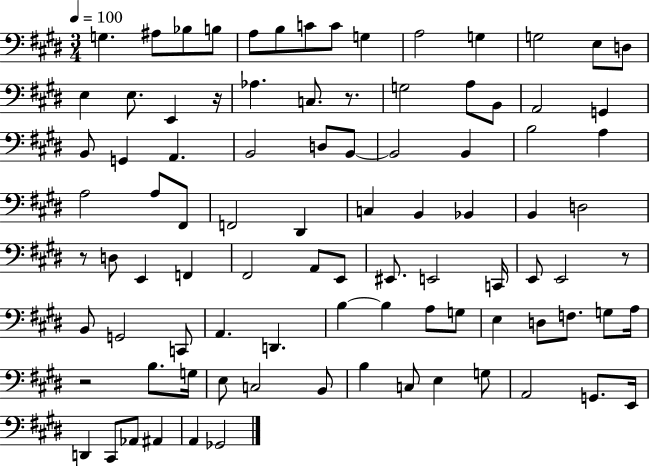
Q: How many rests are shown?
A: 5